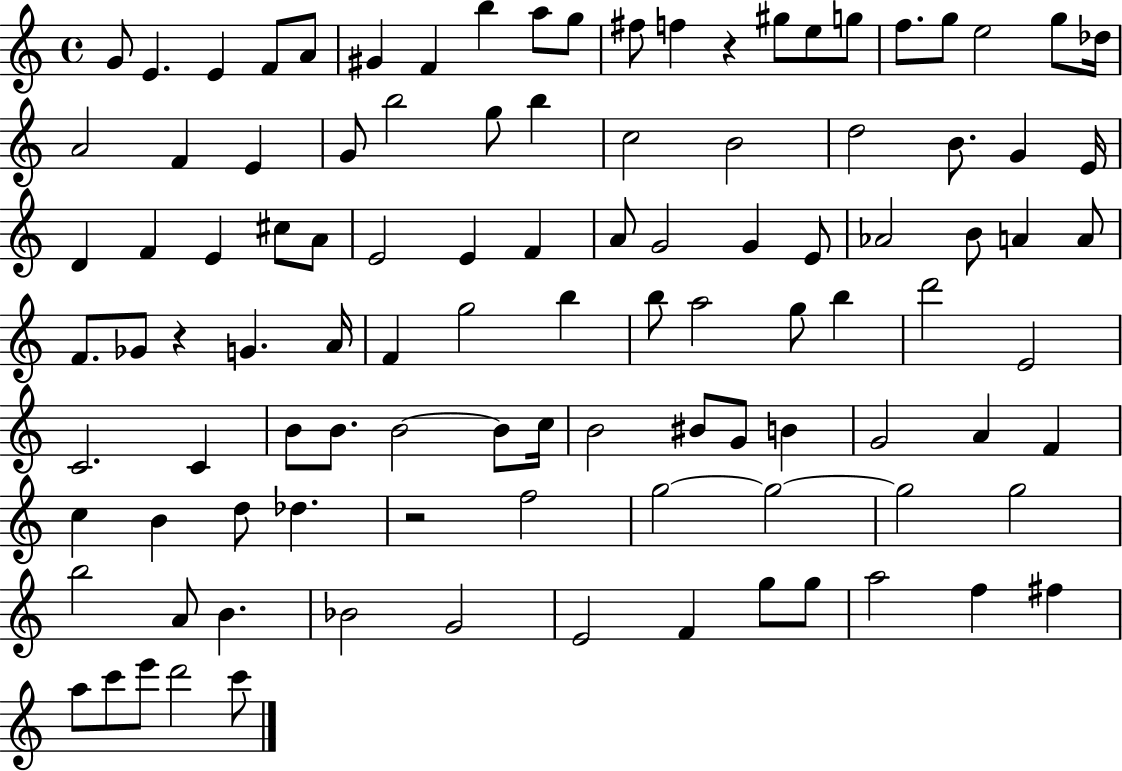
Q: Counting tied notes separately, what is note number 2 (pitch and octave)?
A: E4